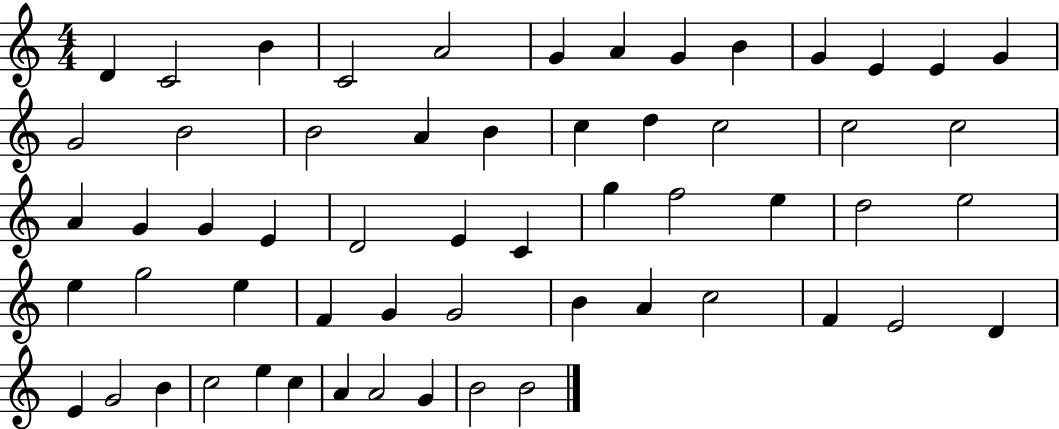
{
  \clef treble
  \numericTimeSignature
  \time 4/4
  \key c \major
  d'4 c'2 b'4 | c'2 a'2 | g'4 a'4 g'4 b'4 | g'4 e'4 e'4 g'4 | \break g'2 b'2 | b'2 a'4 b'4 | c''4 d''4 c''2 | c''2 c''2 | \break a'4 g'4 g'4 e'4 | d'2 e'4 c'4 | g''4 f''2 e''4 | d''2 e''2 | \break e''4 g''2 e''4 | f'4 g'4 g'2 | b'4 a'4 c''2 | f'4 e'2 d'4 | \break e'4 g'2 b'4 | c''2 e''4 c''4 | a'4 a'2 g'4 | b'2 b'2 | \break \bar "|."
}